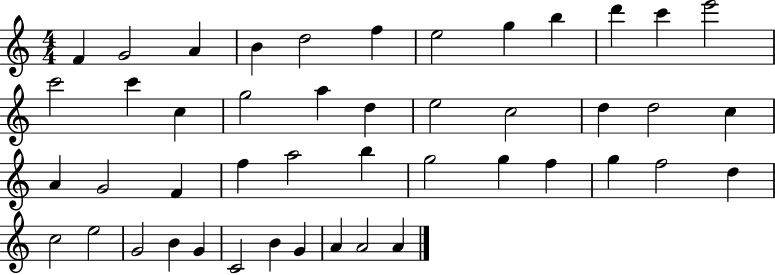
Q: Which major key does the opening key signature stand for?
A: C major